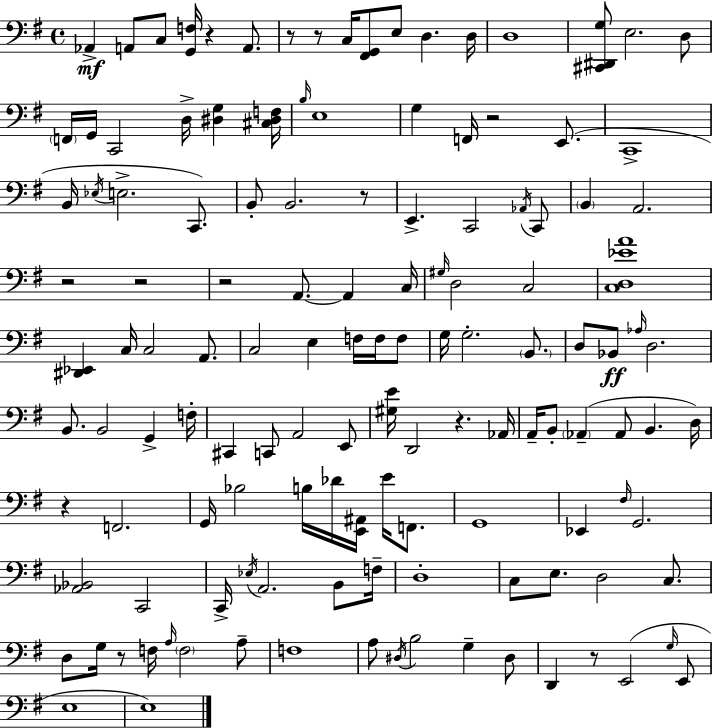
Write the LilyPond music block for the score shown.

{
  \clef bass
  \time 4/4
  \defaultTimeSignature
  \key g \major
  aes,4->\mf a,8 c8 <g, f>16 r4 a,8. | r8 r8 c16 <fis, g,>8 e8 d4. d16 | d1 | <cis, dis, g>8 e2. d8 | \break \parenthesize f,16 g,16 c,2 d16-> <dis g>4 <cis dis f>16 | \grace { b16 } e1 | g4 f,16 r2 e,8.( | c,1-> | \break b,16 \acciaccatura { ees16 } e2.-> c,8.) | b,8-. b,2. r8 | e,4.-> c,2 \acciaccatura { aes,16 } c,8 | \parenthesize b,4 a,2. | \break r2 r2 | r2 a,8.~ a,4 c16 | \grace { gis16 } d2 c2 | <c d ees' a'>1 | \break <dis, ees,>4 c16 c2 a,8. | c2 e4 f16 f16 f8 | g16 g2.-. \parenthesize b,8. | d8 bes,8\ff \grace { aes16 } d2. | \break b,8. b,2 g,4-> f16-. | cis,4 c,8 a,2 e,8 | <gis e'>16 d,2 r4. aes,16 | a,16-- b,8-. \parenthesize aes,4--( aes,8 b,4. d16) | \break r4 f,2. | g,16 bes2 b16 des'16 <e, ais,>16 e'16 f,8. | g,1 | ees,4 \grace { fis16 } g,2. | \break <aes, bes,>2 c,2 | c,16-> \acciaccatura { ees16 } a,2. b,8 f16-- | d1-. | c8 e8. d2 c8. | \break d8 g16 r8 f16 \grace { a16 } \parenthesize f2 a8-- | f1 | a8 \acciaccatura { dis16 } b2 g4-- dis8 | d,4 r8 e,2( \grace { g16 } e,8 | \break e1 | e1) | \bar "|."
}